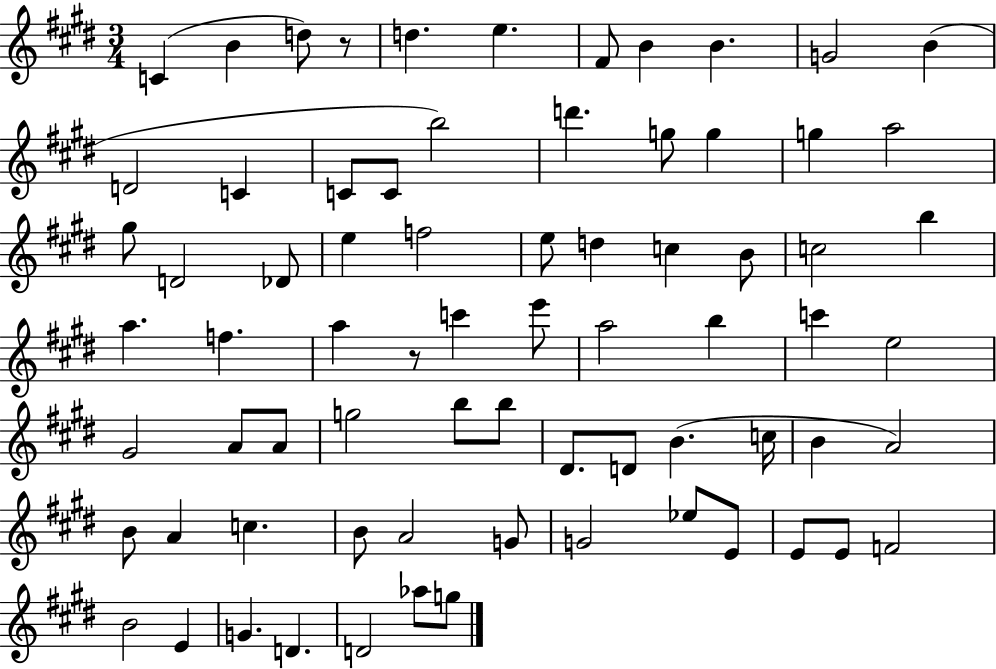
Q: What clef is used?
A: treble